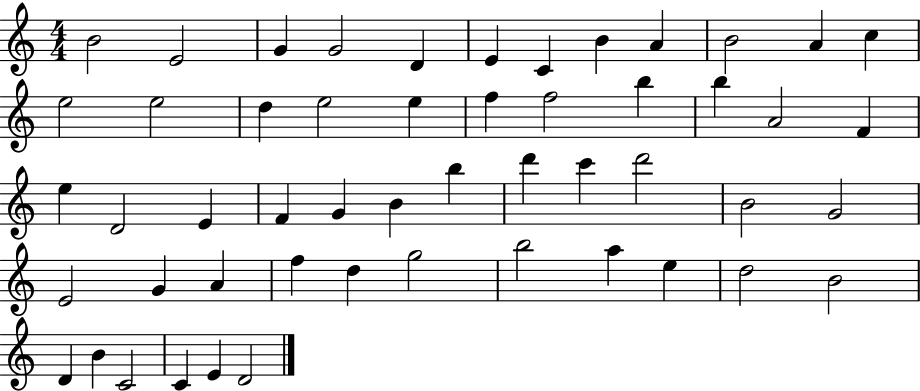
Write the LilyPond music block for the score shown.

{
  \clef treble
  \numericTimeSignature
  \time 4/4
  \key c \major
  b'2 e'2 | g'4 g'2 d'4 | e'4 c'4 b'4 a'4 | b'2 a'4 c''4 | \break e''2 e''2 | d''4 e''2 e''4 | f''4 f''2 b''4 | b''4 a'2 f'4 | \break e''4 d'2 e'4 | f'4 g'4 b'4 b''4 | d'''4 c'''4 d'''2 | b'2 g'2 | \break e'2 g'4 a'4 | f''4 d''4 g''2 | b''2 a''4 e''4 | d''2 b'2 | \break d'4 b'4 c'2 | c'4 e'4 d'2 | \bar "|."
}